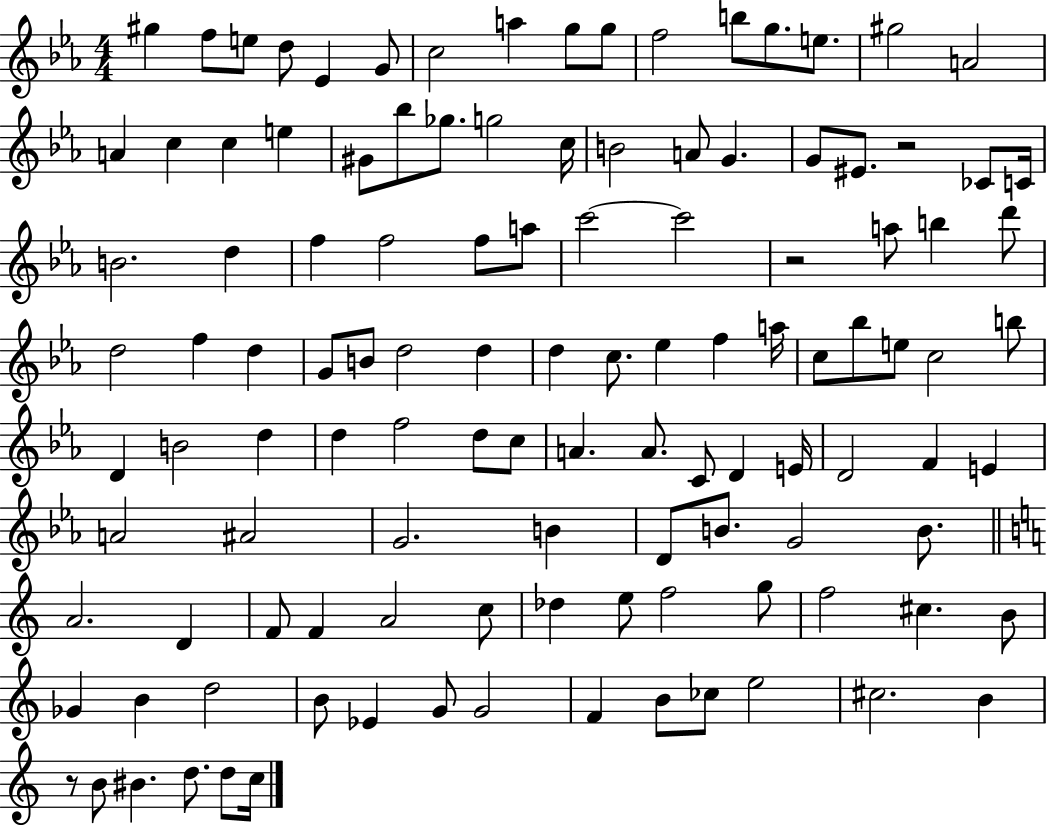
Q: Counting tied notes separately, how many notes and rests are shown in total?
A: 117